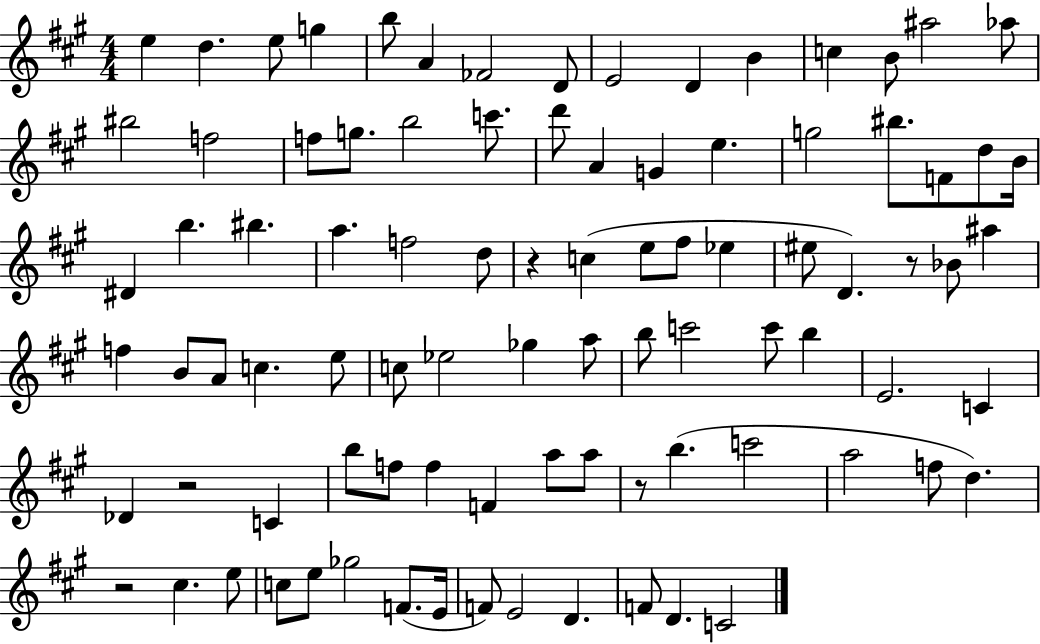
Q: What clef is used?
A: treble